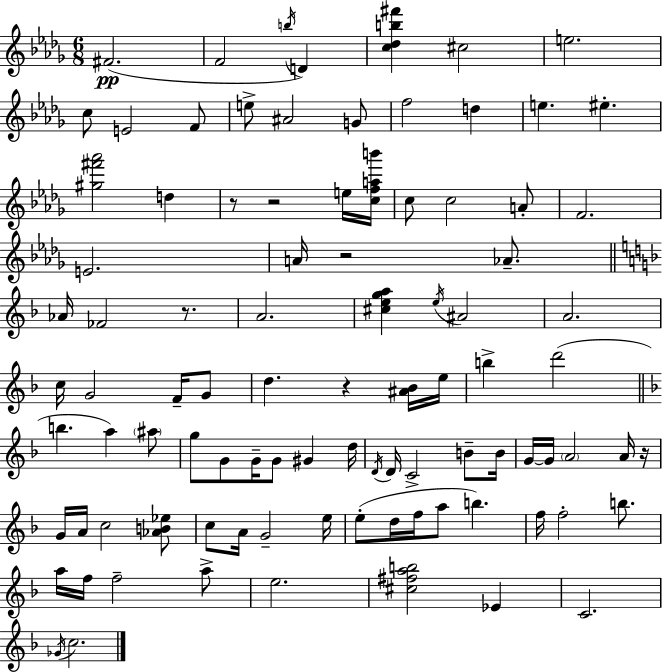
X:1
T:
M:6/8
L:1/8
K:Bbm
(!pp!^F6 | F4 {/=b/2} =D2) | [cd=b^f']2 ^c4 | =e6 |
c =E4 F | !accent!=e ^A4 =G | f4 =d2 | =e3 .^e3 |
[^g^f'a']4 =d2 | z z4 =e/2 [cf=a=b']/2 | c c4 .=A | F6 |
=E6 | =A/2 z4 !tenuto!_A3/2 ||
K:F
_A/2 _F4 z3/2 | A6 | [^cega]2 {/e/2} ^A4 | A6 |
c/2 G4 !tenuto!F/2 G | d3 z2 [^AB]/2 e/2 | !accent!=b2 (d'4 ||
K:F
=b3 a2) ^a | g G !tenuto!G/2 G ^G2 d/2 | {/D/2} D/2 !accent!C4 !tenuto!=B =B/2 | G/2- G/2 A4 A/2 z/2 |
G/2 A/2 c4 [_A=B_e] | c A/2 !tenuto!G4 e/2 | (.e d/2 f/2 a =b3) | f/2 .f4 =b3/2 |
a/2 f/2 !tenuto!f4 !accent!a | e6 | [^c^fa=b]4 _E2 | C6 |
{/_G/2} c6 |]